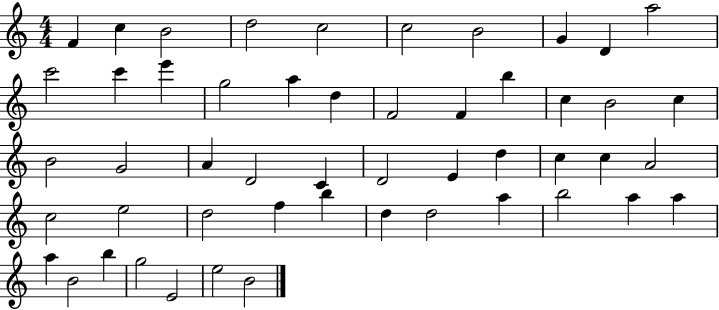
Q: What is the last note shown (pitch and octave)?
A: B4